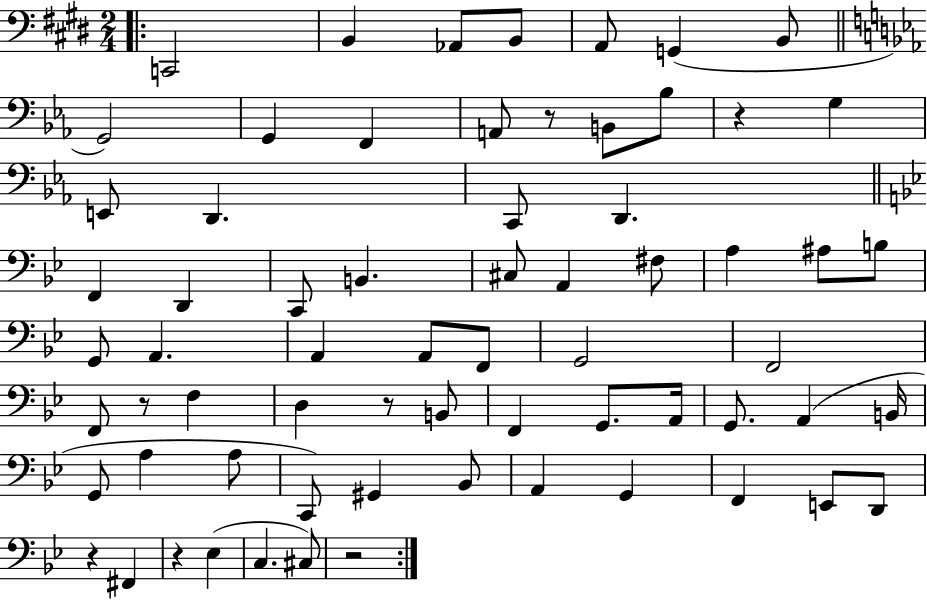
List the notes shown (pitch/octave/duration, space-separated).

C2/h B2/q Ab2/e B2/e A2/e G2/q B2/e G2/h G2/q F2/q A2/e R/e B2/e Bb3/e R/q G3/q E2/e D2/q. C2/e D2/q. F2/q D2/q C2/e B2/q. C#3/e A2/q F#3/e A3/q A#3/e B3/e G2/e A2/q. A2/q A2/e F2/e G2/h F2/h F2/e R/e F3/q D3/q R/e B2/e F2/q G2/e. A2/s G2/e. A2/q B2/s G2/e A3/q A3/e C2/e G#2/q Bb2/e A2/q G2/q F2/q E2/e D2/e R/q F#2/q R/q Eb3/q C3/q. C#3/e R/h